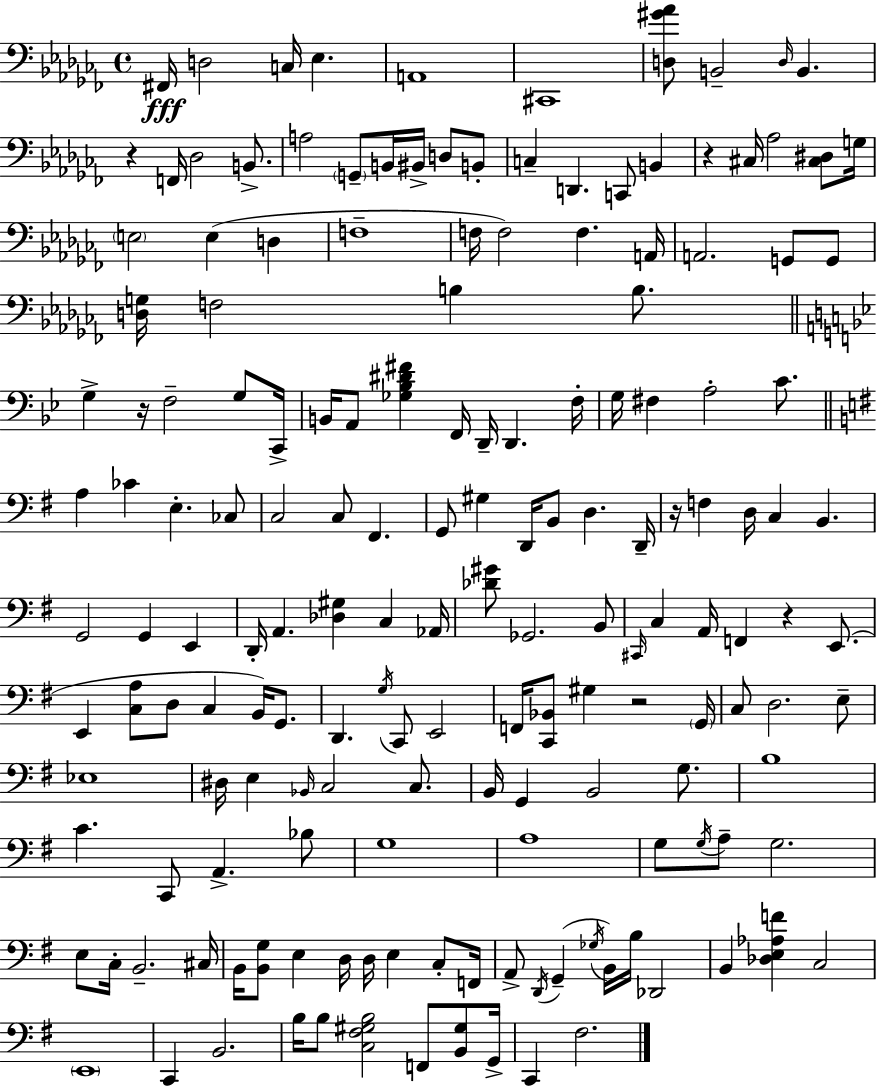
{
  \clef bass
  \time 4/4
  \defaultTimeSignature
  \key aes \minor
  fis,16\fff d2 c16 ees4. | a,1 | cis,1 | <d gis' aes'>8 b,2-- \grace { d16 } b,4. | \break r4 f,16 des2 b,8.-> | a2 \parenthesize g,8-- b,16 bis,16-> d8 b,8-. | c4-- d,4. c,8 b,4 | r4 cis16 aes2 <cis dis>8 g16 | \break \parenthesize e2 e4( d4 | f1-- | f16 f2) f4. a,16 | a,2. g,8 g,8 | \break <d g>16 f2 b4 b8. | \bar "||" \break \key g \minor g4-> r16 f2-- g8 c,16-> | b,16 a,8 <ges bes dis' fis'>4 f,16 d,16-- d,4. f16-. | g16 fis4 a2-. c'8. | \bar "||" \break \key e \minor a4 ces'4 e4.-. ces8 | c2 c8 fis,4. | g,8 gis4 d,16 b,8 d4. d,16-- | r16 f4 d16 c4 b,4. | \break g,2 g,4 e,4 | d,16-. a,4. <des gis>4 c4 aes,16 | <des' gis'>8 ges,2. b,8 | \grace { cis,16 } c4 a,16 f,4 r4 e,8.( | \break e,4 <c a>8 d8 c4 b,16) g,8. | d,4. \acciaccatura { g16 } c,8 e,2 | f,16 <c, bes,>8 gis4 r2 \parenthesize g,16 | c8 d2. e8-- | \break ees1 | dis16 e4 \grace { bes,16 } c2 c8. | b,16 g,4 b,2 g8. | b1 | \break c'4. c,8 a,4.-> bes8 | g1 | a1 | g8 \acciaccatura { g16 } a8-- g2. | \break e8 c16-. b,2.-- cis16 | b,16 <b, g>8 e4 d16 d16 e4 c8-. f,16 | a,8-> \acciaccatura { d,16 }( g,4-- \acciaccatura { ges16 }) b,16 b16 des,2 | b,4 <des e aes f'>4 c2 | \break \parenthesize e,1 | c,4 b,2. | b16 b8 <c fis gis b>2 f,8 <b, gis>8 g,16-> | c,4 fis2. | \break \bar "|."
}